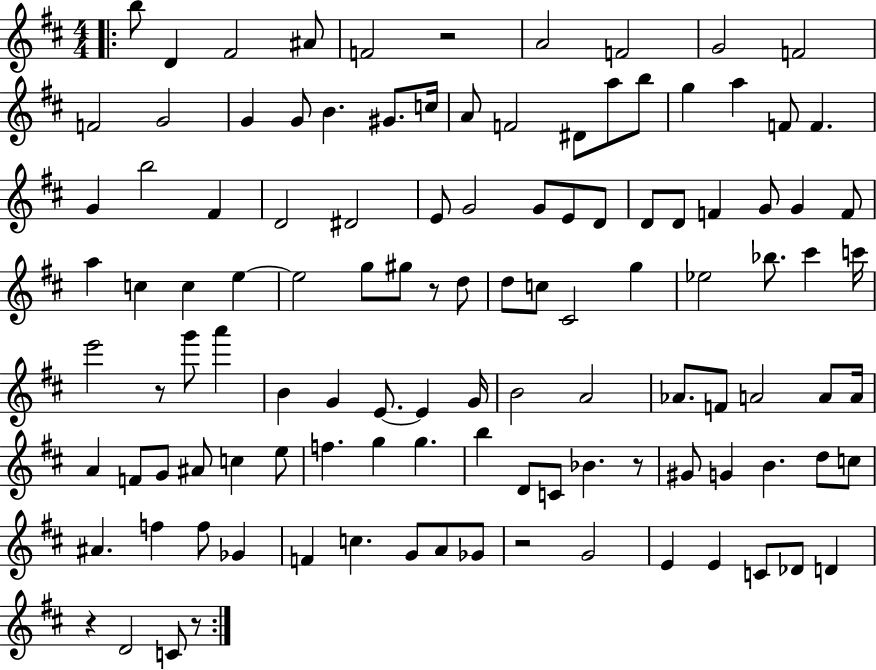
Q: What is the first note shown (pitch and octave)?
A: B5